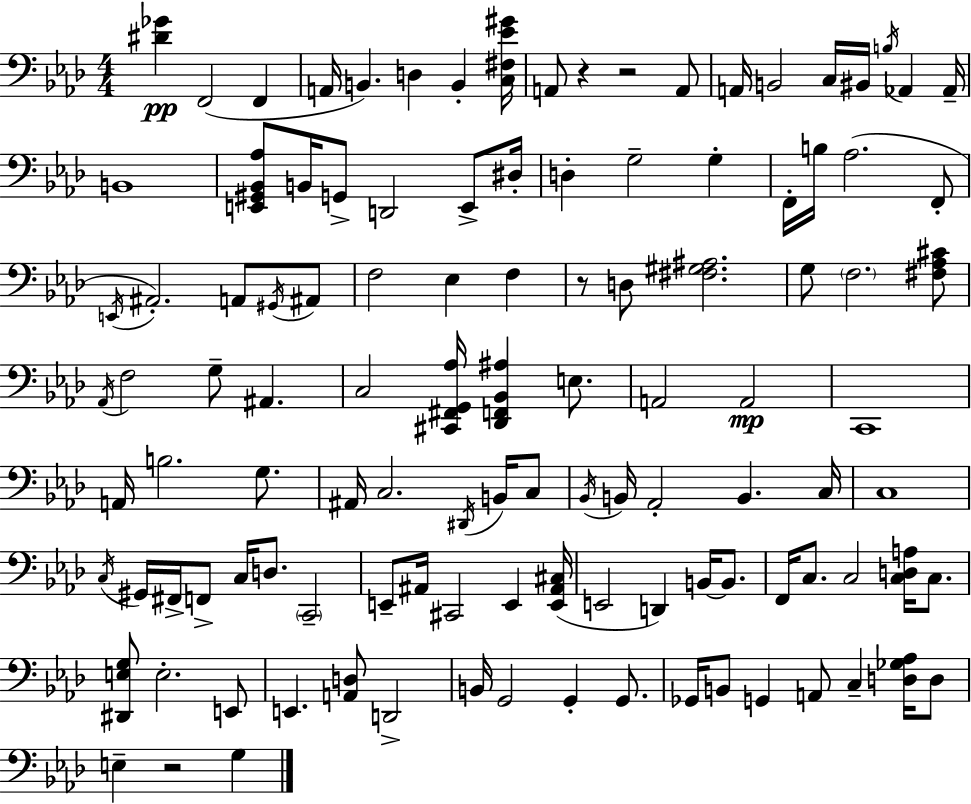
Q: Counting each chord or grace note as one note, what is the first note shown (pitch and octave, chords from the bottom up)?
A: [D#4,Gb4]